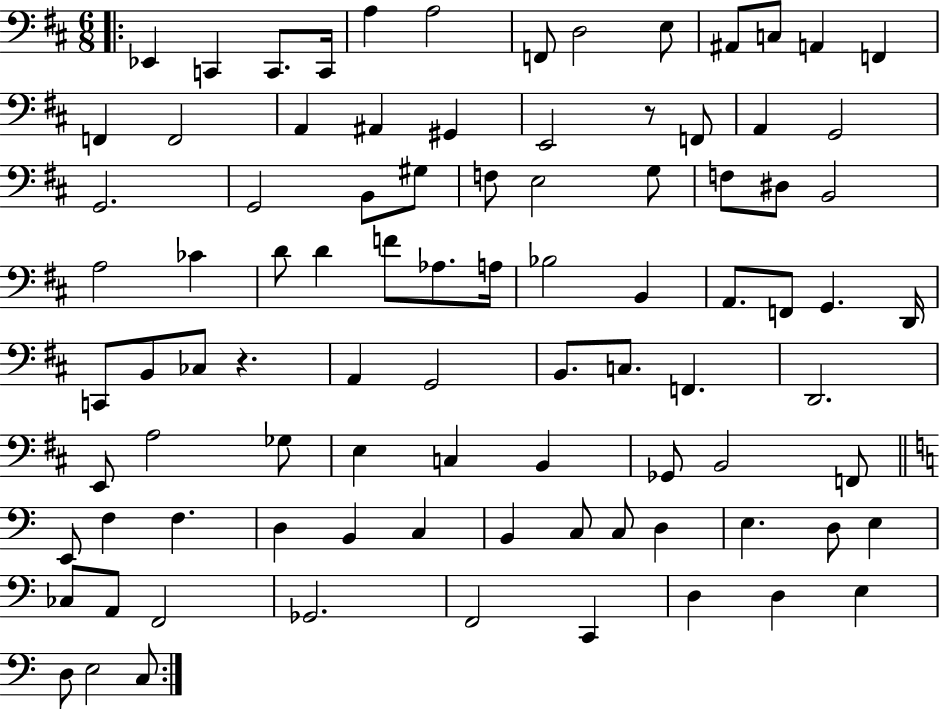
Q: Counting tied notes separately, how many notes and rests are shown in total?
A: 90